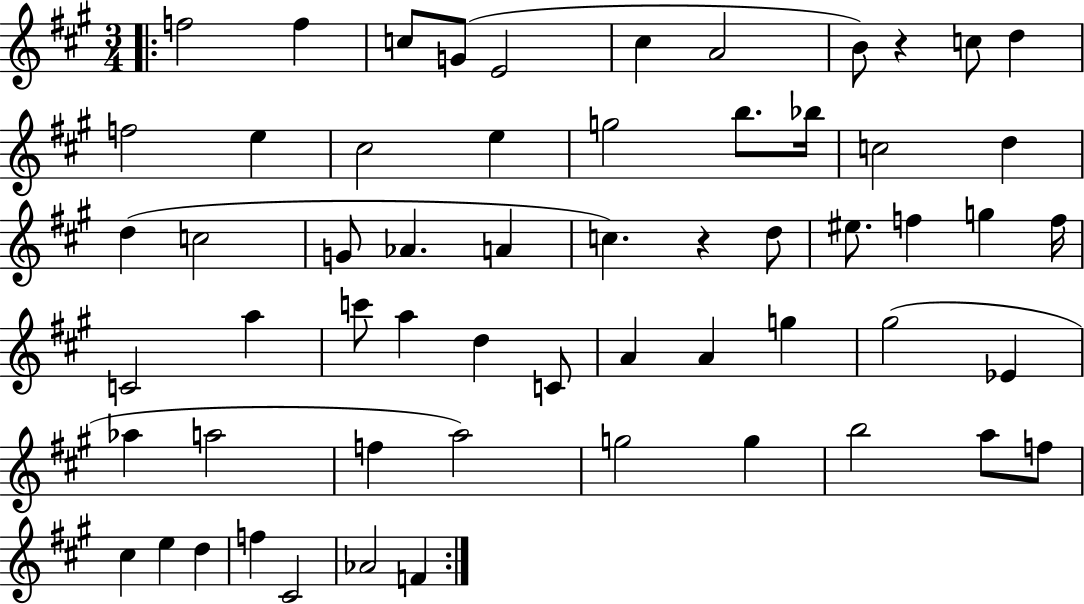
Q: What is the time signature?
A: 3/4